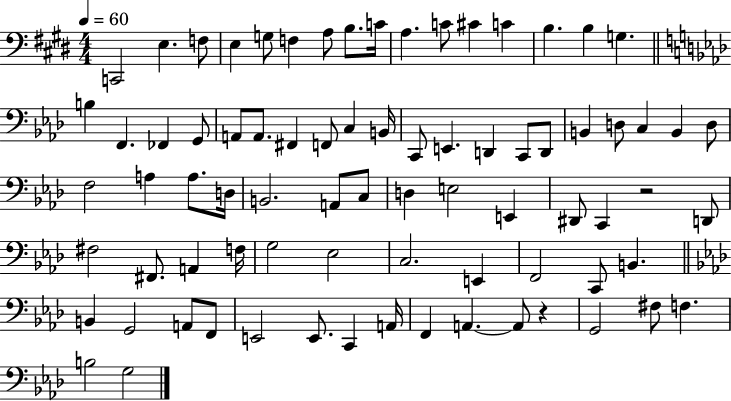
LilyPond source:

{
  \clef bass
  \numericTimeSignature
  \time 4/4
  \key e \major
  \tempo 4 = 60
  c,2 e4. f8 | e4 g8 f4 a8 b8. c'16 | a4. c'8 cis'4 c'4 | b4. b4 g4. | \break \bar "||" \break \key aes \major b4 f,4. fes,4 g,8 | a,8 a,8. fis,4 f,8 c4 b,16 | c,8 e,4. d,4 c,8 d,8 | b,4 d8 c4 b,4 d8 | \break f2 a4 a8. d16 | b,2. a,8 c8 | d4 e2 e,4 | dis,8 c,4 r2 d,8 | \break fis2 fis,8. a,4 f16 | g2 ees2 | c2. e,4 | f,2 c,8 b,4. | \break \bar "||" \break \key aes \major b,4 g,2 a,8 f,8 | e,2 e,8. c,4 a,16 | f,4 a,4.~ a,8 r4 | g,2 fis8 f4. | \break b2 g2 | \bar "|."
}